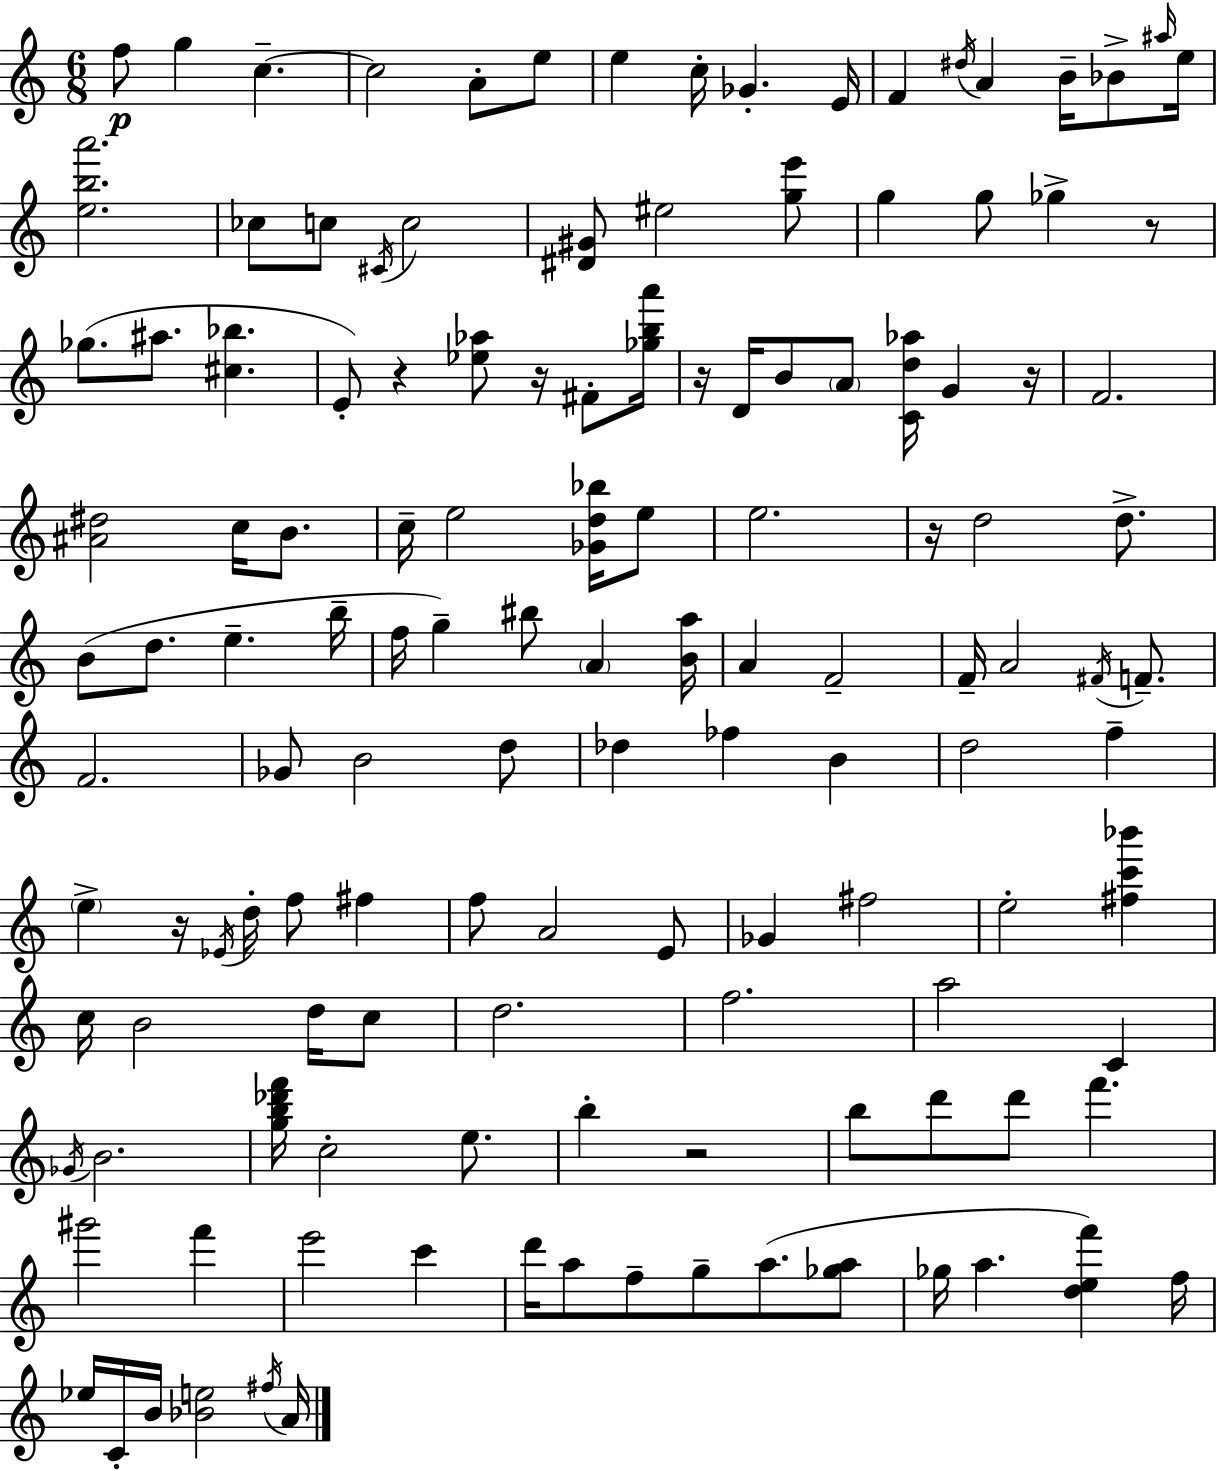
{
  \clef treble
  \numericTimeSignature
  \time 6/8
  \key c \major
  f''8\p g''4 c''4.--~ | c''2 a'8-. e''8 | e''4 c''16-. ges'4.-. e'16 | f'4 \acciaccatura { dis''16 } a'4 b'16-- bes'8-> \grace { ais''16 } e''16 | \break <e'' b'' a'''>2. | ces''8 c''8 \acciaccatura { cis'16 } c''2 | <dis' gis'>8 eis''2 <g'' e'''>8 | g''4 g''8 ges''4-> r8 | \break ges''8.( ais''8. <cis'' bes''>4. | e'8-.) r4 <ees'' aes''>8 r16 fis'8-. <ges'' b'' a'''>16 | r16 d'16 b'8 \parenthesize a'8 <c' d'' aes''>16 g'4 r16 | f'2. | \break <ais' dis''>2 c''16 b'8. | c''16-- e''2 <ges' d'' bes''>16 e''8 | e''2. | r16 d''2 d''8.-> | \break b'8( d''8. e''4.-- b''16-- | f''16 g''4--) bis''8 \parenthesize a'4 <b' a''>16 | a'4 f'2-- | f'16-- a'2 \acciaccatura { fis'16 } f'8.-- | \break f'2. | ges'8 b'2 d''8 | des''4 fes''4 b'4 | d''2 f''4-- | \break \parenthesize e''4-> r16 \acciaccatura { ees'16 } d''16-. f''8 fis''4 | f''8 a'2 e'8 | ges'4 fis''2 | e''2-. <fis'' c''' bes'''>4 | \break c''16 b'2 d''16 c''8 | d''2. | f''2. | a''2 c'4 | \break \acciaccatura { ges'16 } b'2. | <g'' b'' des''' f'''>16 c''2-. e''8. | b''4-. r2 | b''8 d'''8 d'''8 f'''4. | \break gis'''2 f'''4 | e'''2 c'''4 | d'''16 a''8 f''8-- g''8-- a''8.( <ges'' a''>8 | ges''16 a''4. <d'' e'' f'''>4) f''16 | \break ees''16 c'16-. b'16 <bes' e''>2 \acciaccatura { fis''16 } a'16 | \bar "|."
}